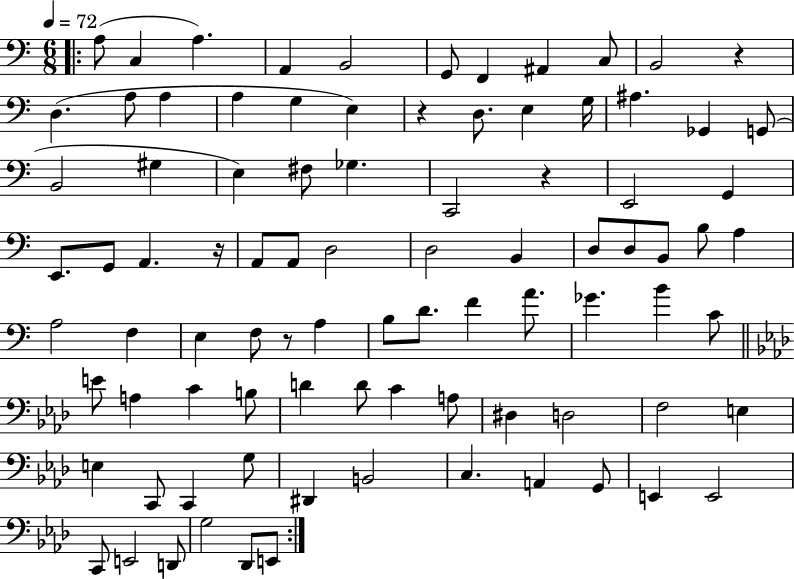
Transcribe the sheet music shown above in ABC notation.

X:1
T:
M:6/8
L:1/8
Q:1/4=72
K:C clef=bass
|: (A, C,2 A,3) | A,,2 B,,4 | G,, F,,2 ^A,,2 C, | B,,4 z2 |
(D,3 A, A,2 | A,2 G,2 E,2) | z2 D,3/2 E,2 G,/2 | ^A,3 _G,,2 (=G,, |
B,,4 ^G,2 | E,2) ^F, _G,3 | C,,4 z2 | E,,4 G,,2 |
E,,3/2 G,, A,,3 z/2 | A,, A,, D,4 | D,4 B,,2 | D, D, B,, B, A,2 |
A,4 F,2 | E,2 F, z A,2 | B, D3/2 F2 A3/2 | _G3 B2 C ||
K:Ab clef=bass
=E =A,2 C2 =B, | =D2 =D C2 =A, | ^D,2 =D,4 | F,4 =E,2 |
=E,2 C,, C,,2 G, | ^D,,2 =B,,4 | C,3 =A,,2 G,, | =E,,2 =E,,4 |
C,, =E,,4 =D,, | G,4 D,, =E,, :|